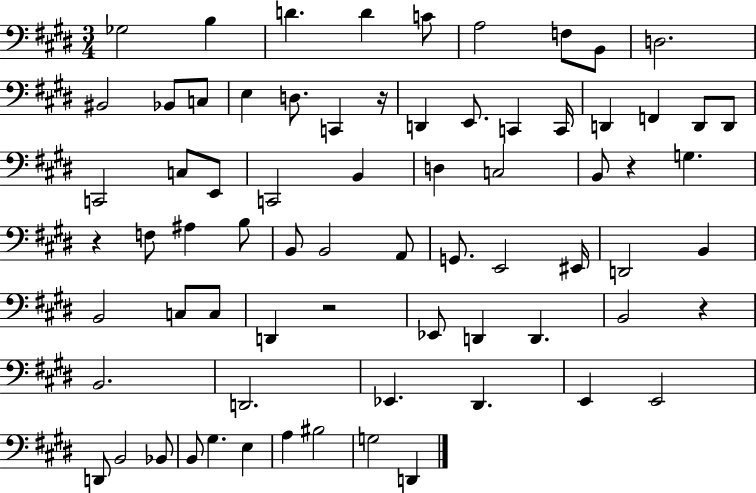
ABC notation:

X:1
T:
M:3/4
L:1/8
K:E clef=bass
_G,4 B,2 | =D3 =D2 =C | A,4 =F, B,, | =D,6 |
^B,,4 _B,, =C, | E,2 =D,3/2 =C,,2 z/2 | =D,,2 E,,3/2 =C,,2 =C,,/2 | =D,,2 =F,,2 =D,, =D,, |
=C,,4 =C, E,, | =C,,4 B,,2 | =D,2 =C,4 | B,, z2 =G,3 |
z2 =F, ^A,2 B, | B,, B,,4 A,, | =G,,3/2 E,,4 ^E,,/2 | =D,,4 B,,2 |
B,,4 =C, =C, | =D,,2 z4 | _E,, =D,,2 =D,,3 | B,,4 z2 |
B,,6 | =D,,6 | _E,,3 D,,3 | E,,2 E,,4 |
=D,, B,,4 _B,, | B,, G,3 E,2 | A,2 ^B,4 | =G,4 =D,,2 |]